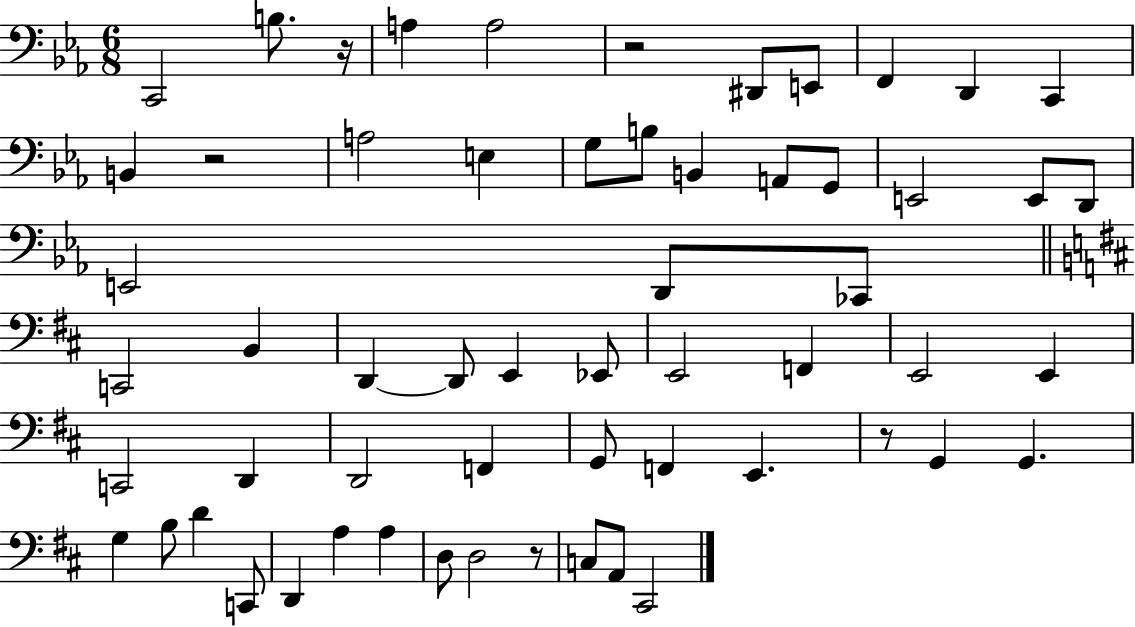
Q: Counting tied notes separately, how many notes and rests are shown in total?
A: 59